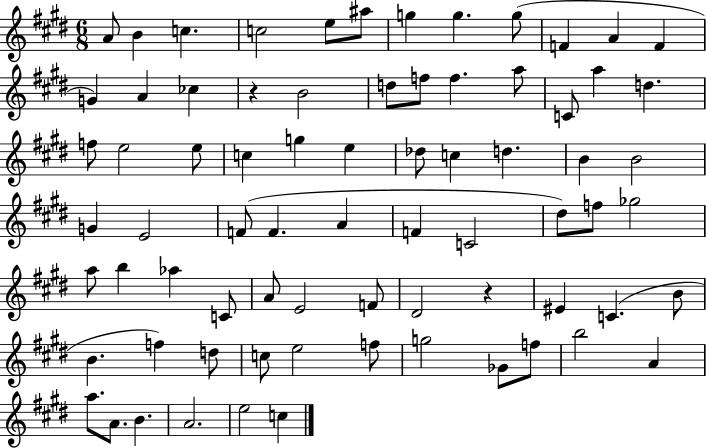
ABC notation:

X:1
T:
M:6/8
L:1/8
K:E
A B2 =c3 | =c4 e ^a | =g2 =g3 (=g | =F2 A2 =F2 |
=G2) A2 _c2 | z2 B4 | =d =f =f3 a | =C a2 =d3 |
=f e4 e | =c2 =g2 e2 | _d =c2 =d3 | B2 B4 |
=G2 E4 | (=F =F3 A2 | =F2 =C4 | d) =f _g4 |
a b2 _a2 =C | A E4 =F | D4 z2 | ^E2 (=C3 B |
B3 =f2) =d | =c e4 =f | =g4 _G =f | b4 A2 |
a3/2 A3/2 B3 | A6 | e4 =c2 |]